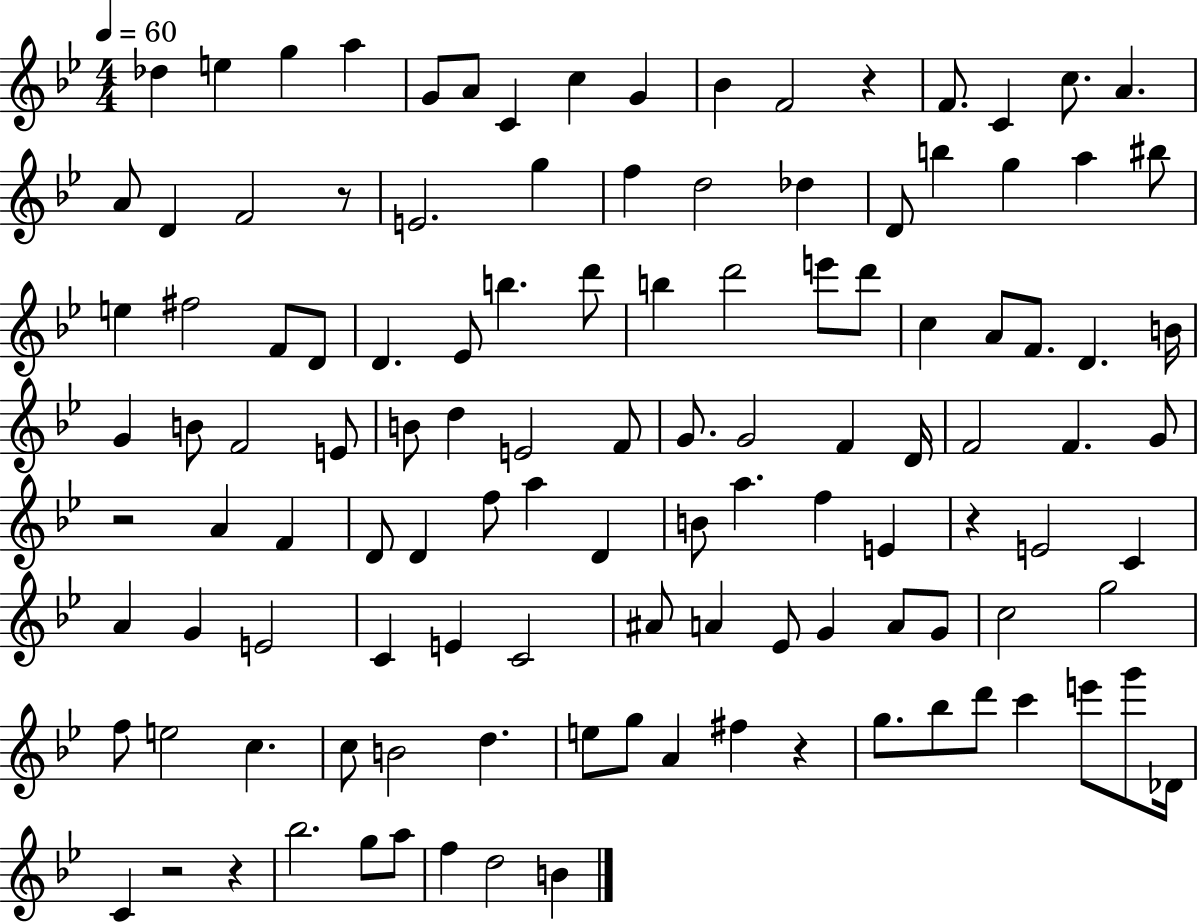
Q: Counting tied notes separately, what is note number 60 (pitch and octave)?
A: G4